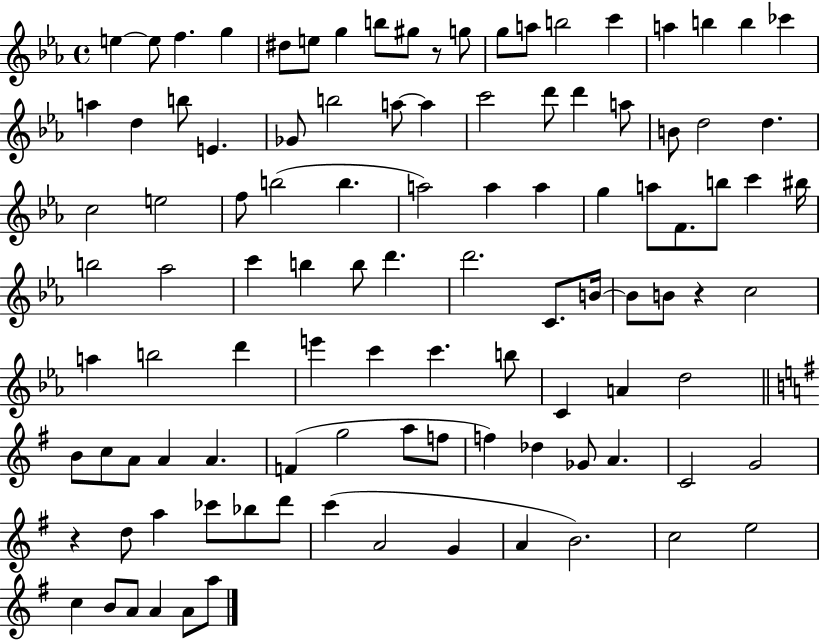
E5/q E5/e F5/q. G5/q D#5/e E5/e G5/q B5/e G#5/e R/e G5/e G5/e A5/e B5/h C6/q A5/q B5/q B5/q Cb6/q A5/q D5/q B5/e E4/q. Gb4/e B5/h A5/e A5/q C6/h D6/e D6/q A5/e B4/e D5/h D5/q. C5/h E5/h F5/e B5/h B5/q. A5/h A5/q A5/q G5/q A5/e F4/e. B5/e C6/q B#5/s B5/h Ab5/h C6/q B5/q B5/e D6/q. D6/h. C4/e. B4/s B4/e B4/e R/q C5/h A5/q B5/h D6/q E6/q C6/q C6/q. B5/e C4/q A4/q D5/h B4/e C5/e A4/e A4/q A4/q. F4/q G5/h A5/e F5/e F5/q Db5/q Gb4/e A4/q. C4/h G4/h R/q D5/e A5/q Cb6/e Bb5/e D6/e C6/q A4/h G4/q A4/q B4/h. C5/h E5/h C5/q B4/e A4/e A4/q A4/e A5/e